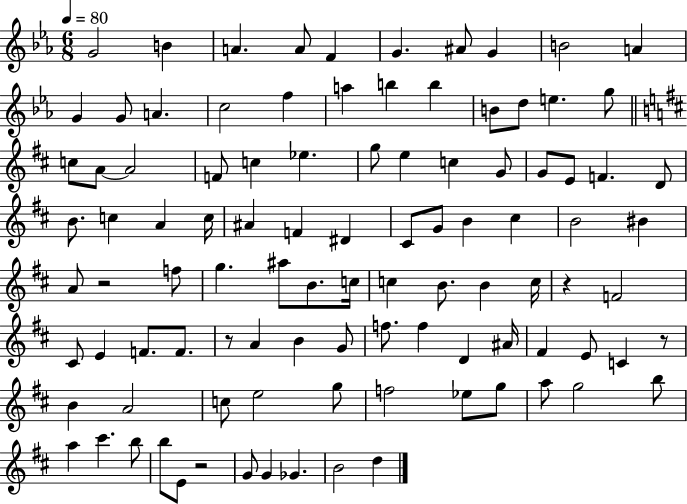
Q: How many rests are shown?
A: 5